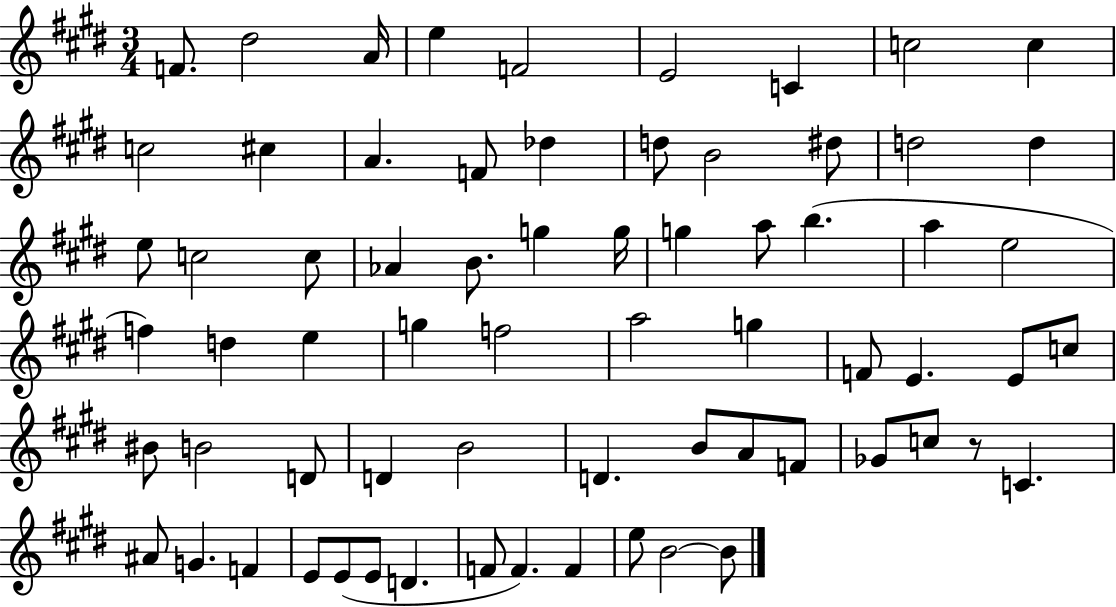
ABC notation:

X:1
T:
M:3/4
L:1/8
K:E
=F3/2 d4 A/2 | e2 =F4 | E4 =C2 | =c4 =c2 |
=c4 ^c2 | A3 =F _d2 | =d B4 ^d | =d4 =d2 |
e =c4 =c | _A2 B3/2 =g2 =g/2 | =g2 a (b3 | a2 e4 |
=f2) =d2 e2 | =g2 =f4 | a4 =g2 | =F E3 E =c |
^B =B4 =D | =D2 B4 | =D3 B A =F | _G =c z =C3 |
^A =G3 =F2 | E (E E =D3 | =F =F3) =F2 | e B4- B |]